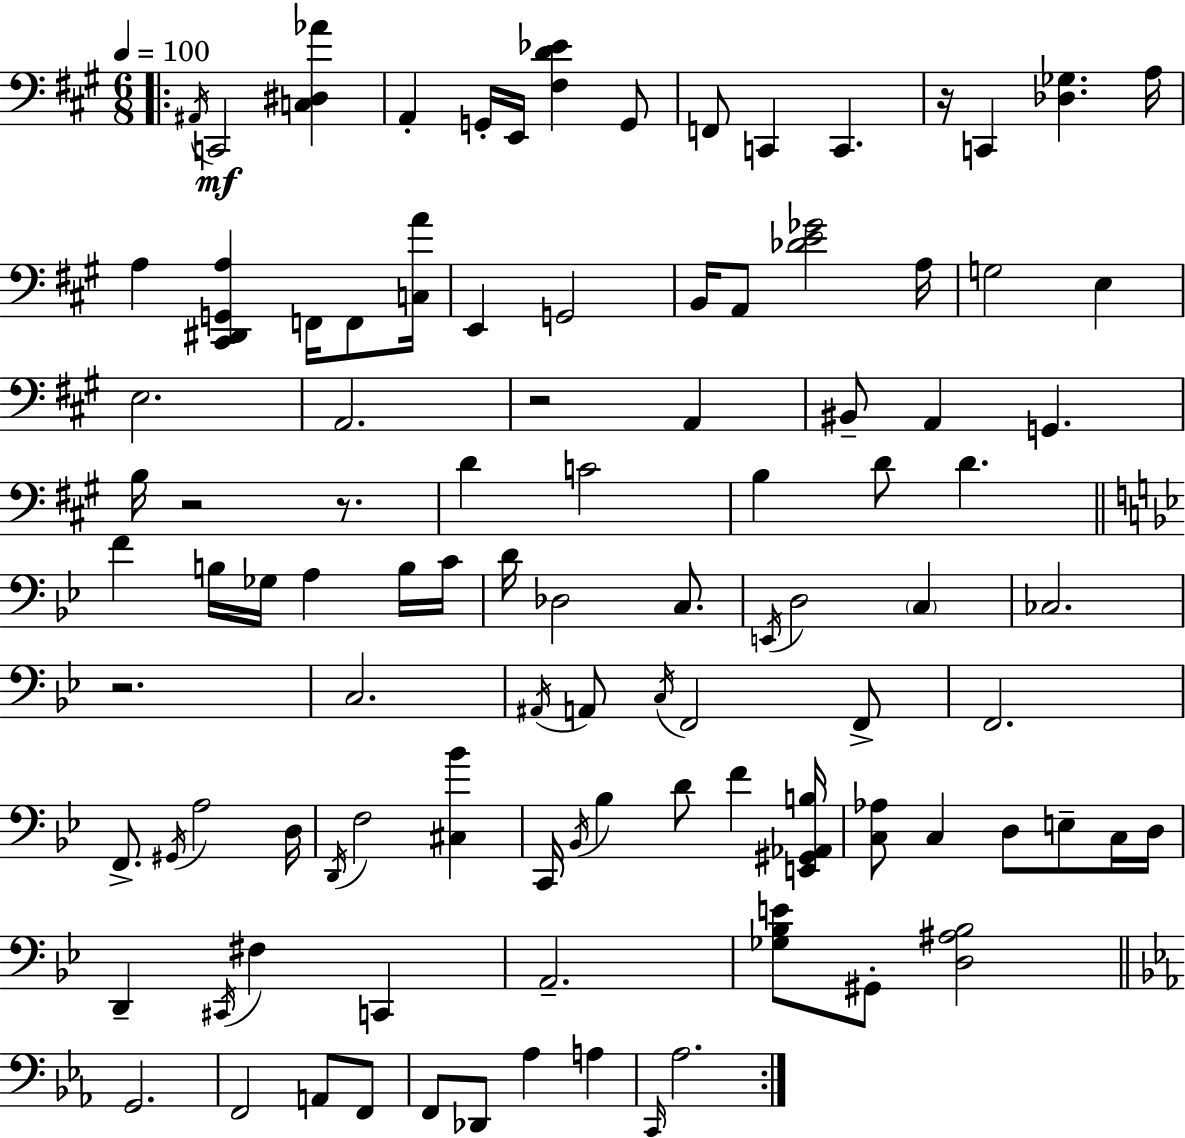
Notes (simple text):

{A#2/s} C2/h [C3,D#3,Ab4]/q A2/q G2/s E2/s [F#3,D4,Eb4]/q G2/e F2/e C2/q C2/q. R/s C2/q [Db3,Gb3]/q. A3/s A3/q [C#2,D#2,G2,A3]/q F2/s F2/e [C3,A4]/s E2/q G2/h B2/s A2/e [Db4,E4,Gb4]/h A3/s G3/h E3/q E3/h. A2/h. R/h A2/q B#2/e A2/q G2/q. B3/s R/h R/e. D4/q C4/h B3/q D4/e D4/q. F4/q B3/s Gb3/s A3/q B3/s C4/s D4/s Db3/h C3/e. {E2/s} D3/h C3/q Cb3/h. R/h. C3/h. {A#2/s} A2/e {C3/s} F2/h F2/e F2/h. F2/e. {G#2/s} A3/h D3/s {D2/s} F3/h [C#3,Bb4]/q C2/s {Bb2/s} Bb3/q D4/e F4/q [E2,G#2,Ab2,B3]/s [C3,Ab3]/e C3/q D3/e E3/e C3/s D3/s D2/q {C#2/s} F#3/q C2/q A2/h. [Gb3,Bb3,E4]/e G#2/e [D3,A#3,Bb3]/h G2/h. F2/h A2/e F2/e F2/e Db2/e Ab3/q A3/q {C2/s} Ab3/h.